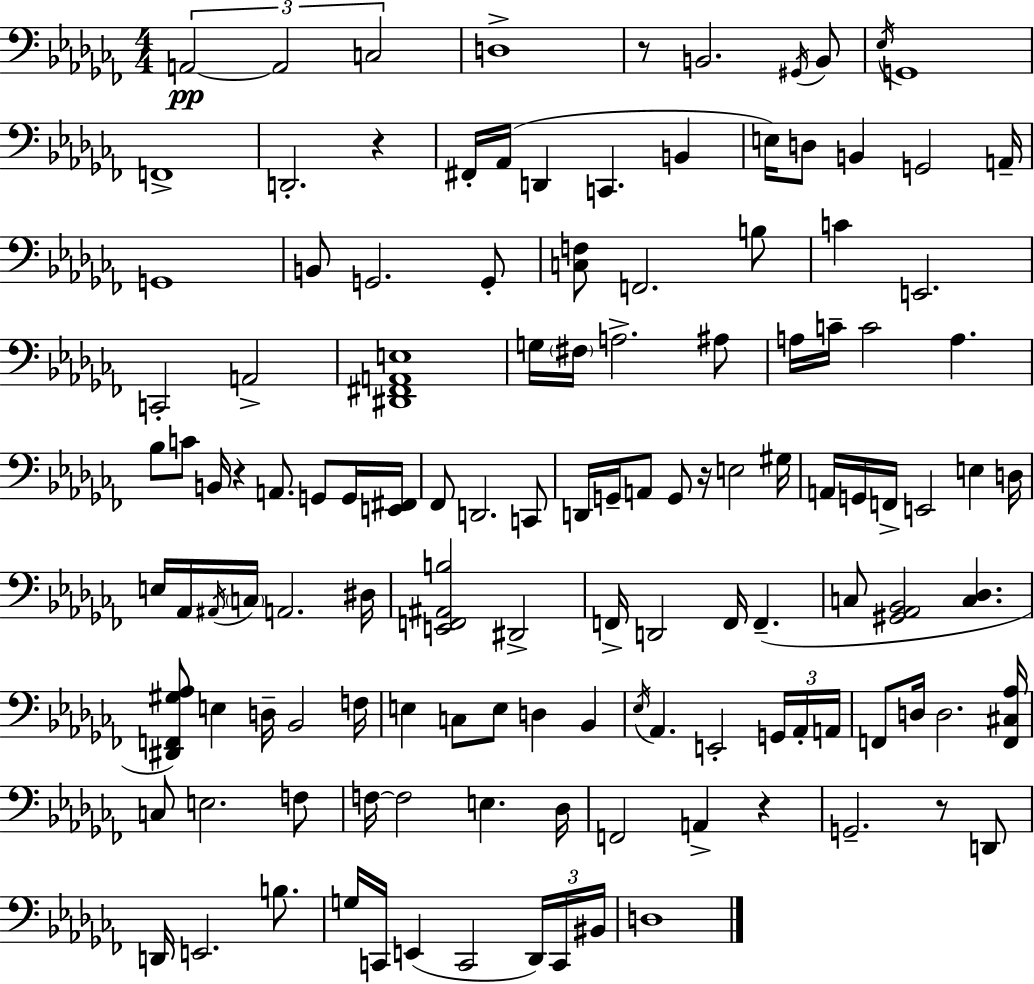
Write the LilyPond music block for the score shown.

{
  \clef bass
  \numericTimeSignature
  \time 4/4
  \key aes \minor
  \tuplet 3/2 { a,2~\pp a,2 c2 } | d1-> | r8 b,2. \acciaccatura { gis,16 } b,8 | \acciaccatura { ees16 } g,1 | \break f,1-> | d,2.-. r4 | fis,16-. aes,16( d,4 c,4. b,4 | e16) d8 b,4 g,2 a,16-- | \break g,1 | b,8 g,2. g,8-. | <c f>8 f,2. b8 | c'4 e,2. | \break c,2-. a,2-> | <dis, fis, a, e>1 | g16 \parenthesize fis16 a2.-> ais8 | a16 c'16-- c'2 a4. | \break bes8 c'8 b,16 r4 a,8. g,8 g,16 <e, fis,>16 | fes,8 d,2. c,8 | d,16 g,16-- a,8 g,8 r16 e2 gis16 | a,16 g,16 f,16-> e,2 e4 d16 | \break e16 aes,16 \acciaccatura { ais,16 } \parenthesize c16 a,2. dis16 | <e, f, ais, b>2 dis,2-> | f,16-> d,2 f,16 f,4.--( | c8 <gis, aes, bes,>2 <c des>4. | \break <dis, f, gis aes>8) e4 d16-- bes,2 f16 | e4 c8 e8 d4 bes,4 | \acciaccatura { ees16 } aes,4. e,2-. \tuplet 3/2 { g,16 aes,16-. a,16 } | f,8 d16 d2. <f, cis aes>16 | \break c8 e2. f8 | f16~ f2 e4. des16 | f,2 a,4-> r4 | g,2.-- r8 d,8 | \break d,16 e,2. b8. | g16 c,16 e,4( c,2 \tuplet 3/2 { des,16) c,16 bis,16 } | d1 | \bar "|."
}